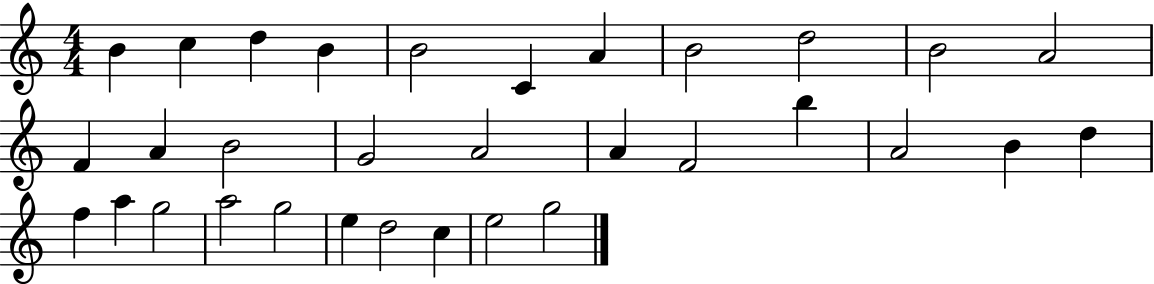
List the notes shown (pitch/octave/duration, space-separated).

B4/q C5/q D5/q B4/q B4/h C4/q A4/q B4/h D5/h B4/h A4/h F4/q A4/q B4/h G4/h A4/h A4/q F4/h B5/q A4/h B4/q D5/q F5/q A5/q G5/h A5/h G5/h E5/q D5/h C5/q E5/h G5/h